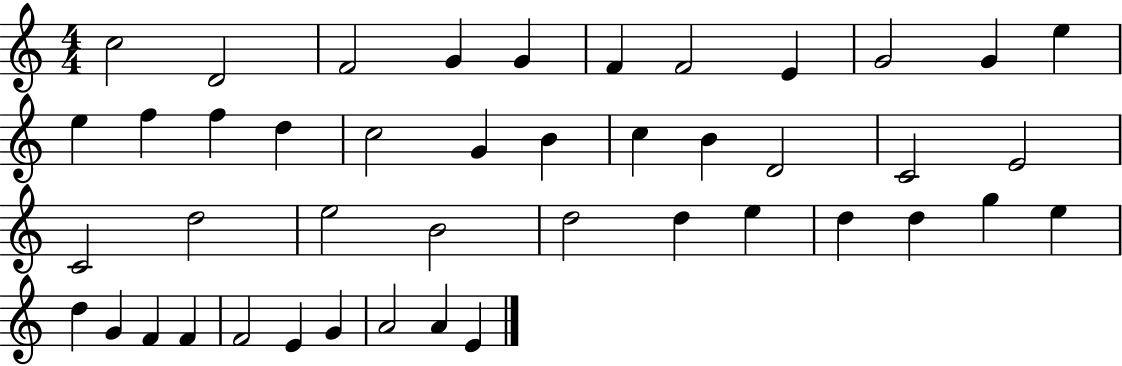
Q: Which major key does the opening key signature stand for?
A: C major